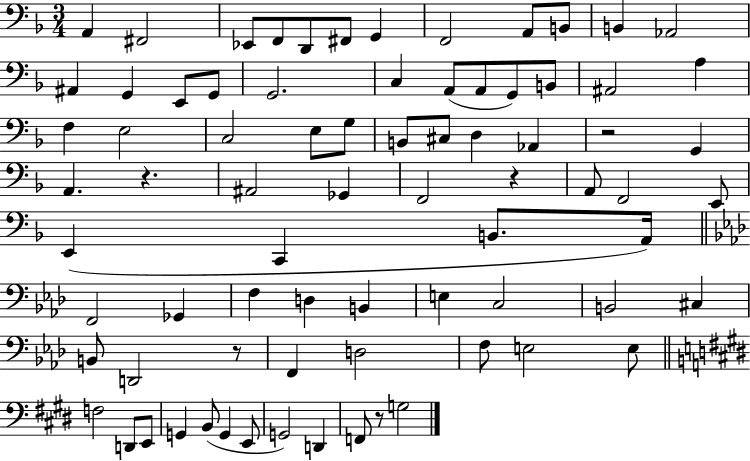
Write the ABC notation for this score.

X:1
T:
M:3/4
L:1/8
K:F clef=bass
A,,2 ^F,,4 | _E,, F,, D,, ^F,, G,,2 | F,,4 A,, =B,, | =B,,2 _A,,4 |
^A,,2 G,,2 E,, G,, | G,,6 | C,2 (A,, A,, G,,) =B,, | ^A,,4 =A,2 |
F,2 E,4 | C,4 E, G, | =B,, ^C, D,2 _A,,2 | z4 G,,2 |
A,,3 z3 | ^A,,4 _G,,2 | F,,4 z2 | A,, F,,4 E,, |
(E,,2 C,,2 =B,,3/2 A,,/2) ||
K:Ab clef=bass
F,,4 _G,,2 | F,2 =D,2 =B,,2 | =E,2 C,4 | =B,,4 ^C,2 |
=B,, =D,,4 z | F,,2 =D,4 | F, =E,4 =E, ||
K:E clef=bass
=F,4 =D,, E,, | =G,,2 (B,, =G,,2 E,, | =G,,4) =D,,2 | =F,, z =G,4 |]